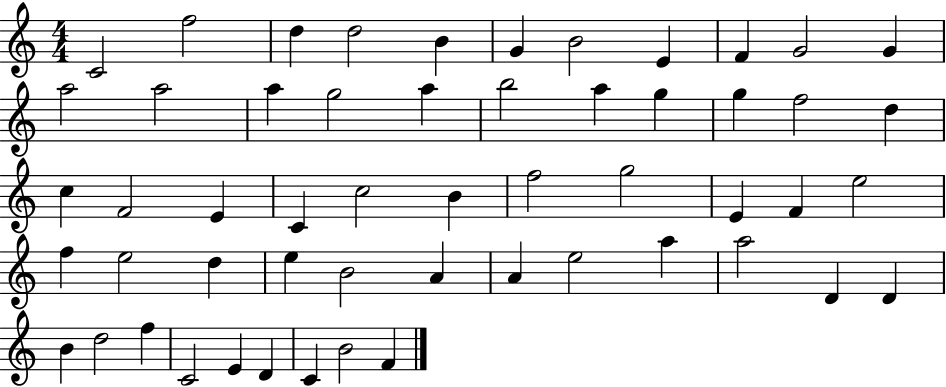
{
  \clef treble
  \numericTimeSignature
  \time 4/4
  \key c \major
  c'2 f''2 | d''4 d''2 b'4 | g'4 b'2 e'4 | f'4 g'2 g'4 | \break a''2 a''2 | a''4 g''2 a''4 | b''2 a''4 g''4 | g''4 f''2 d''4 | \break c''4 f'2 e'4 | c'4 c''2 b'4 | f''2 g''2 | e'4 f'4 e''2 | \break f''4 e''2 d''4 | e''4 b'2 a'4 | a'4 e''2 a''4 | a''2 d'4 d'4 | \break b'4 d''2 f''4 | c'2 e'4 d'4 | c'4 b'2 f'4 | \bar "|."
}